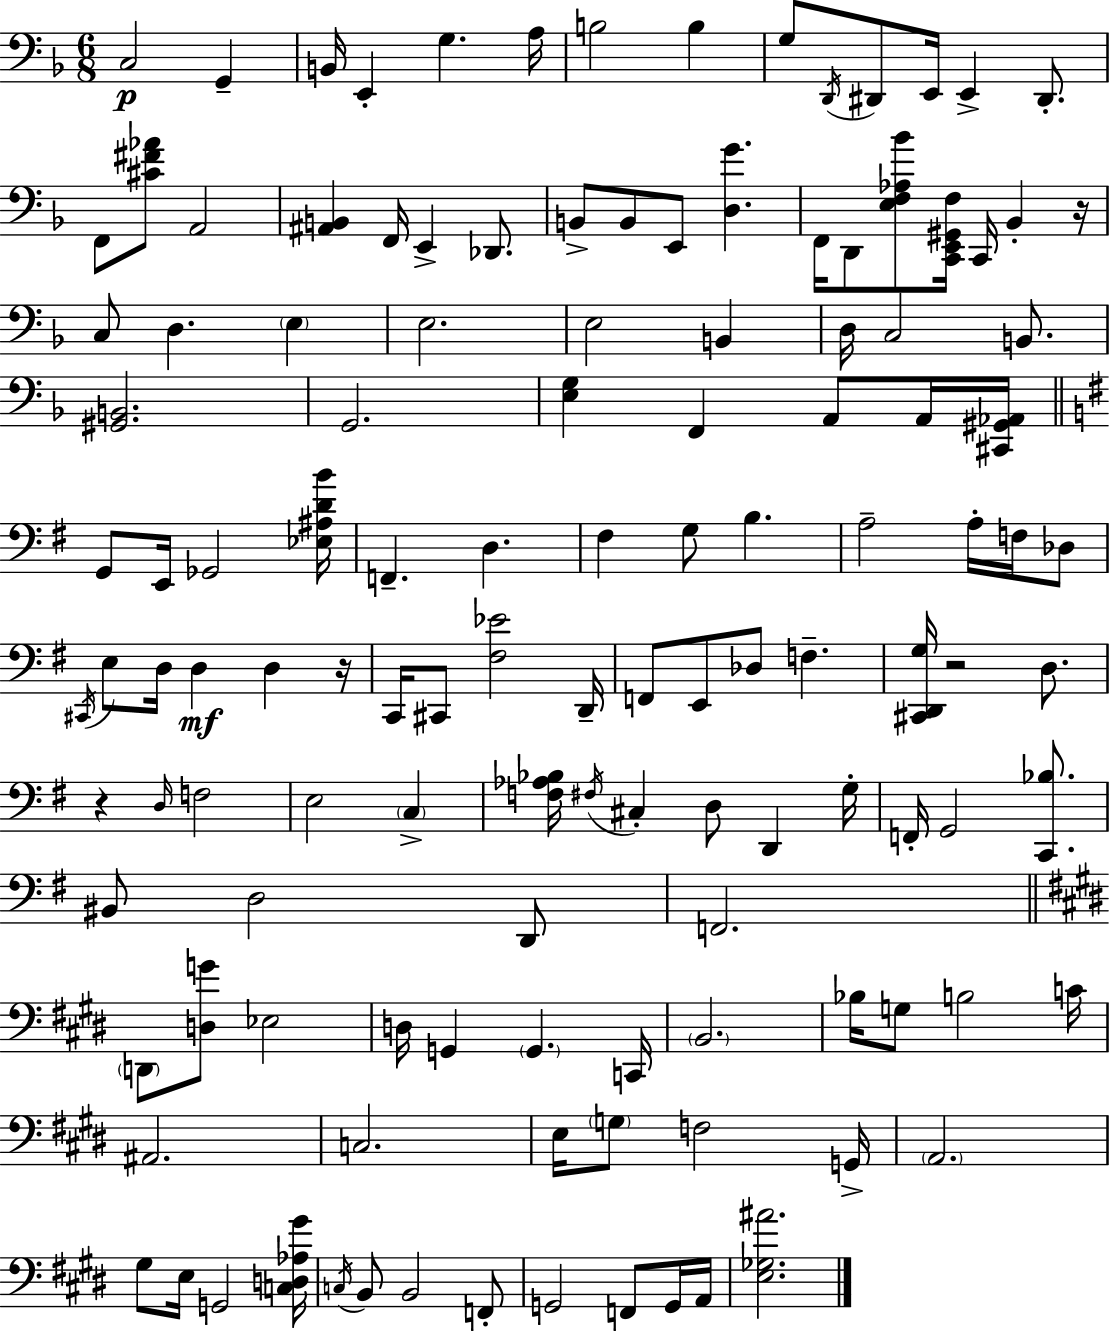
C3/h G2/q B2/s E2/q G3/q. A3/s B3/h B3/q G3/e {D2/s} D#2/e E2/s E2/q D#2/e. F2/e [C#4,F#4,Ab4]/e A2/h [A#2,B2]/q F2/s E2/q Db2/e. B2/e B2/e E2/e [D3,G4]/q. F2/s D2/e [E3,F3,Ab3,Bb4]/e [C2,E2,G#2,F3]/s C2/s Bb2/q R/s C3/e D3/q. E3/q E3/h. E3/h B2/q D3/s C3/h B2/e. [G#2,B2]/h. G2/h. [E3,G3]/q F2/q A2/e A2/s [C#2,G#2,Ab2]/s G2/e E2/s Gb2/h [Eb3,A#3,D4,B4]/s F2/q. D3/q. F#3/q G3/e B3/q. A3/h A3/s F3/s Db3/e {C#2/s} E3/e D3/s D3/q D3/q R/s C2/s C#2/e [F#3,Eb4]/h D2/s F2/e E2/e Db3/e F3/q. [C#2,D2,G3]/s R/h D3/e. R/q {D3/s} F3/h E3/h C3/q [F3,Ab3,Bb3]/s {F#3/s} C#3/q D3/e D2/q G3/s F2/s G2/h [C2,Bb3]/e. B#2/e D3/h D2/e F2/h. D2/e [D3,G4]/e Eb3/h D3/s G2/q G2/q. C2/s B2/h. Bb3/s G3/e B3/h C4/s A#2/h. C3/h. E3/s G3/e F3/h G2/s A2/h. G#3/e E3/s G2/h [C3,D3,Ab3,G#4]/s {C3/s} B2/e B2/h F2/e G2/h F2/e G2/s A2/s [E3,Gb3,A#4]/h.